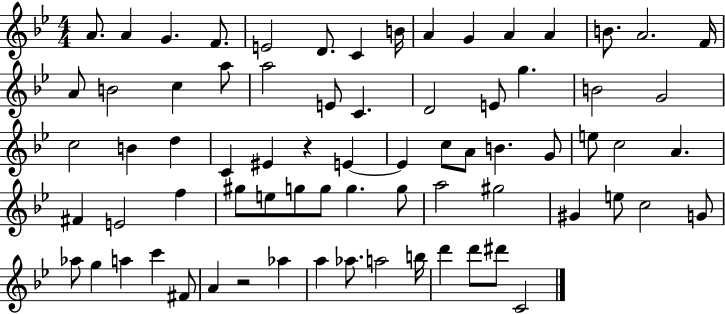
{
  \clef treble
  \numericTimeSignature
  \time 4/4
  \key bes \major
  a'8. a'4 g'4. f'8. | e'2 d'8. c'4 b'16 | a'4 g'4 a'4 a'4 | b'8. a'2. f'16 | \break a'8 b'2 c''4 a''8 | a''2 e'8 c'4. | d'2 e'8 g''4. | b'2 g'2 | \break c''2 b'4 d''4 | c'4 eis'4 r4 e'4~ | e'4 c''8 a'8 b'4. g'8 | e''8 c''2 a'4. | \break fis'4 e'2 f''4 | gis''8 e''8 g''8 g''8 g''4. g''8 | a''2 gis''2 | gis'4 e''8 c''2 g'8 | \break aes''8 g''4 a''4 c'''4 fis'8 | a'4 r2 aes''4 | a''4 aes''8. a''2 b''16 | d'''4 d'''8 dis'''8 c'2 | \break \bar "|."
}